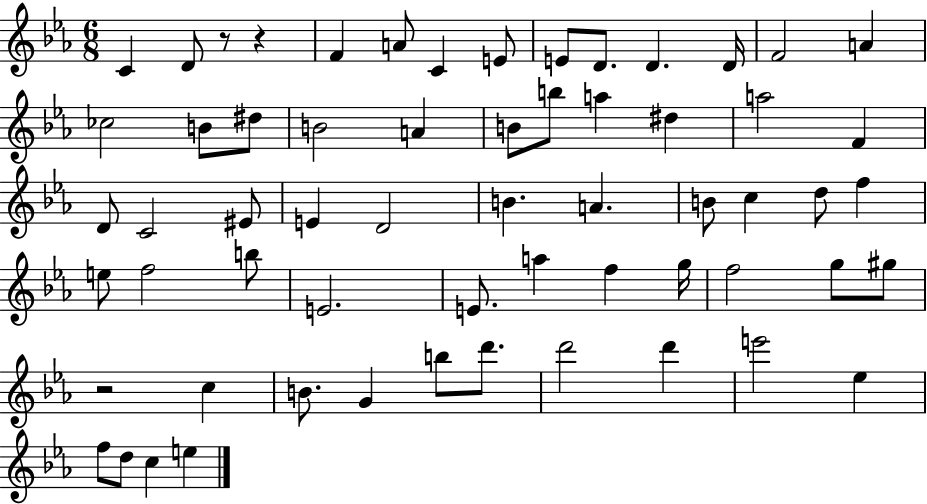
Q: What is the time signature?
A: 6/8